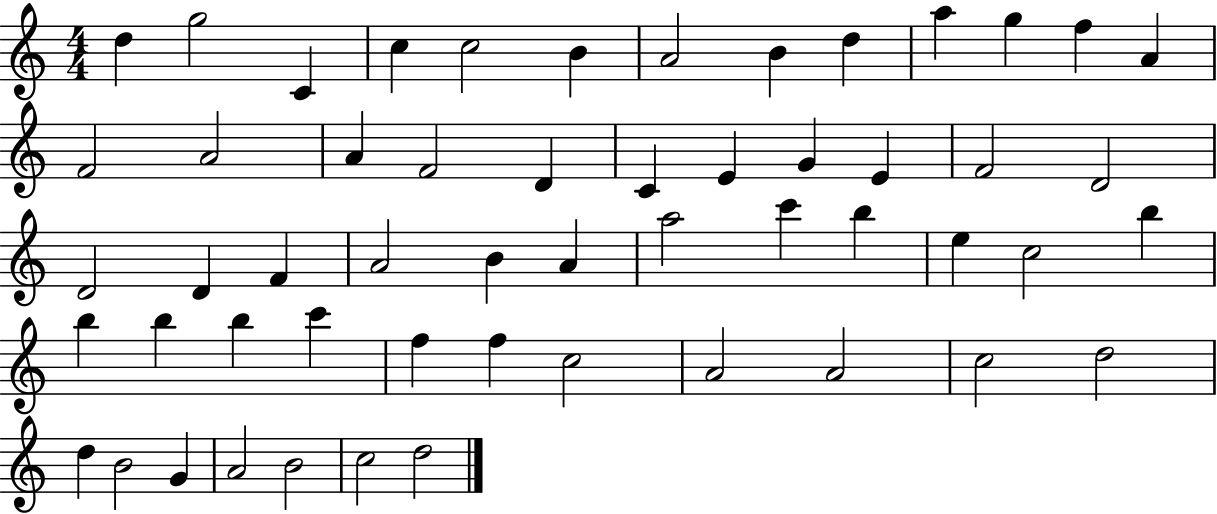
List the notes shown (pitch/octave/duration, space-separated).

D5/q G5/h C4/q C5/q C5/h B4/q A4/h B4/q D5/q A5/q G5/q F5/q A4/q F4/h A4/h A4/q F4/h D4/q C4/q E4/q G4/q E4/q F4/h D4/h D4/h D4/q F4/q A4/h B4/q A4/q A5/h C6/q B5/q E5/q C5/h B5/q B5/q B5/q B5/q C6/q F5/q F5/q C5/h A4/h A4/h C5/h D5/h D5/q B4/h G4/q A4/h B4/h C5/h D5/h